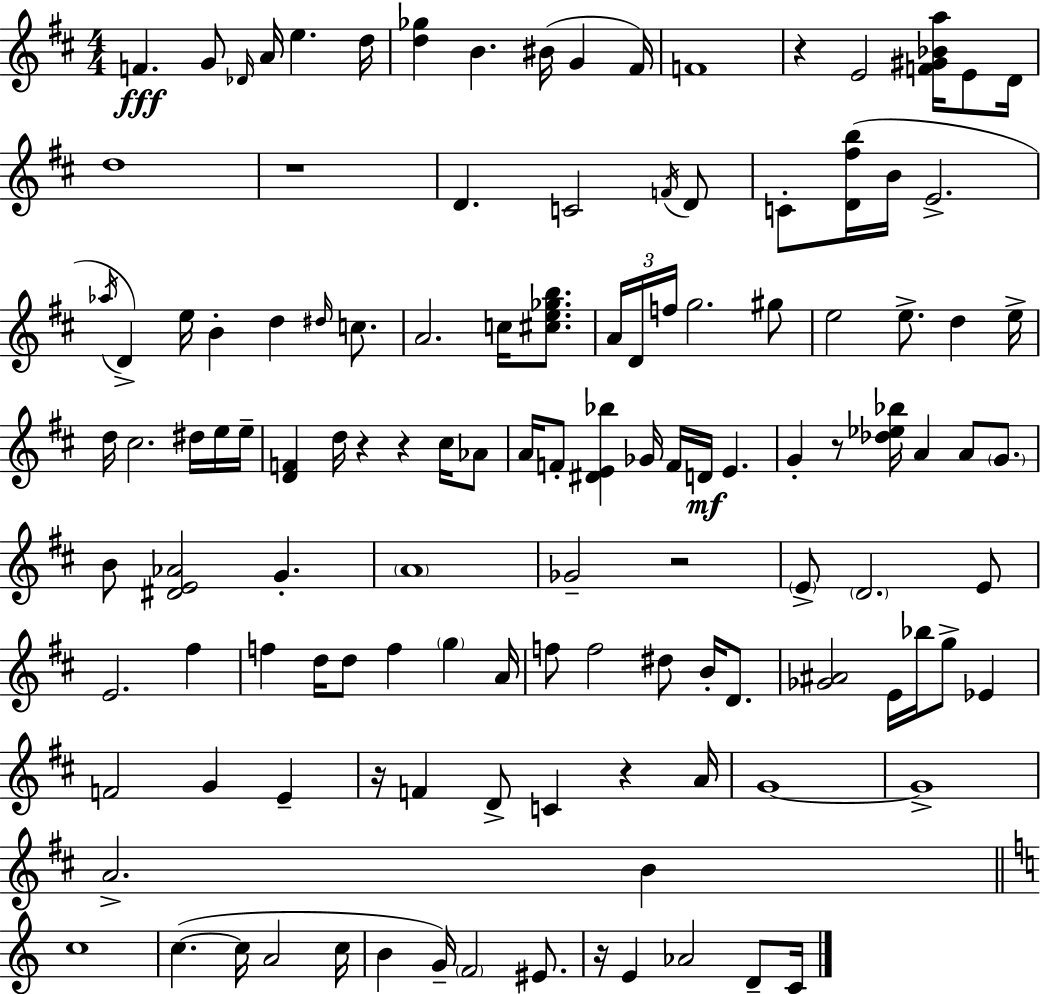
{
  \clef treble
  \numericTimeSignature
  \time 4/4
  \key d \major
  f'4.\fff g'8 \grace { des'16 } a'16 e''4. d''16 | <d'' ges''>4 b'4. bis'16( g'4 fis'16) | f'1 | r4 e'2 <f' gis' bes' a''>16 e'8 d'16 | \break d''1 | r1 | d'4. c'2 \acciaccatura { f'16 } d'8 | c'8-. <d' fis'' b''>16( b'16 e'2.-> | \break \acciaccatura { aes''16 }) d'4-> e''16 b'4-. d''4 \grace { dis''16 } c''8. | a'2. c''16 <cis'' e'' ges'' b''>8. | \tuplet 3/2 { a'16 d'16 f''16 } g''2. gis''8 | e''2 e''8.-> d''4 e''16-> | \break d''16 cis''2. dis''16 e''16 e''16-- | <d' f'>4 d''16 r4 r4 cis''16 aes'8 | a'16 f'8-. <dis' e' bes''>4 ges'16 f'16 d'16\mf e'4. | g'4-. r8 <des'' ees'' bes''>16 a'4 a'8 \parenthesize g'8. | \break b'8 <dis' e' aes'>2 g'4.-. | \parenthesize a'1 | ges'2-- r2 | \parenthesize e'8-> \parenthesize d'2. e'8 | \break e'2. fis''4 | f''4 d''16 d''8 f''4 \parenthesize g''4 a'16 | f''8 f''2 dis''8 b'16-. d'8. | <ges' ais'>2 e'16 bes''16 g''8-> ees'4 | \break f'2 g'4 e'4-- | r16 f'4 d'8-> c'4 r4 a'16 | g'1~ | g'1-> | \break a'2.-> b'4 | \bar "||" \break \key c \major c''1 | c''4.~( c''16 a'2 c''16 | b'4 g'16--) \parenthesize f'2 eis'8. | r16 e'4 aes'2 d'8-- c'16 | \break \bar "|."
}